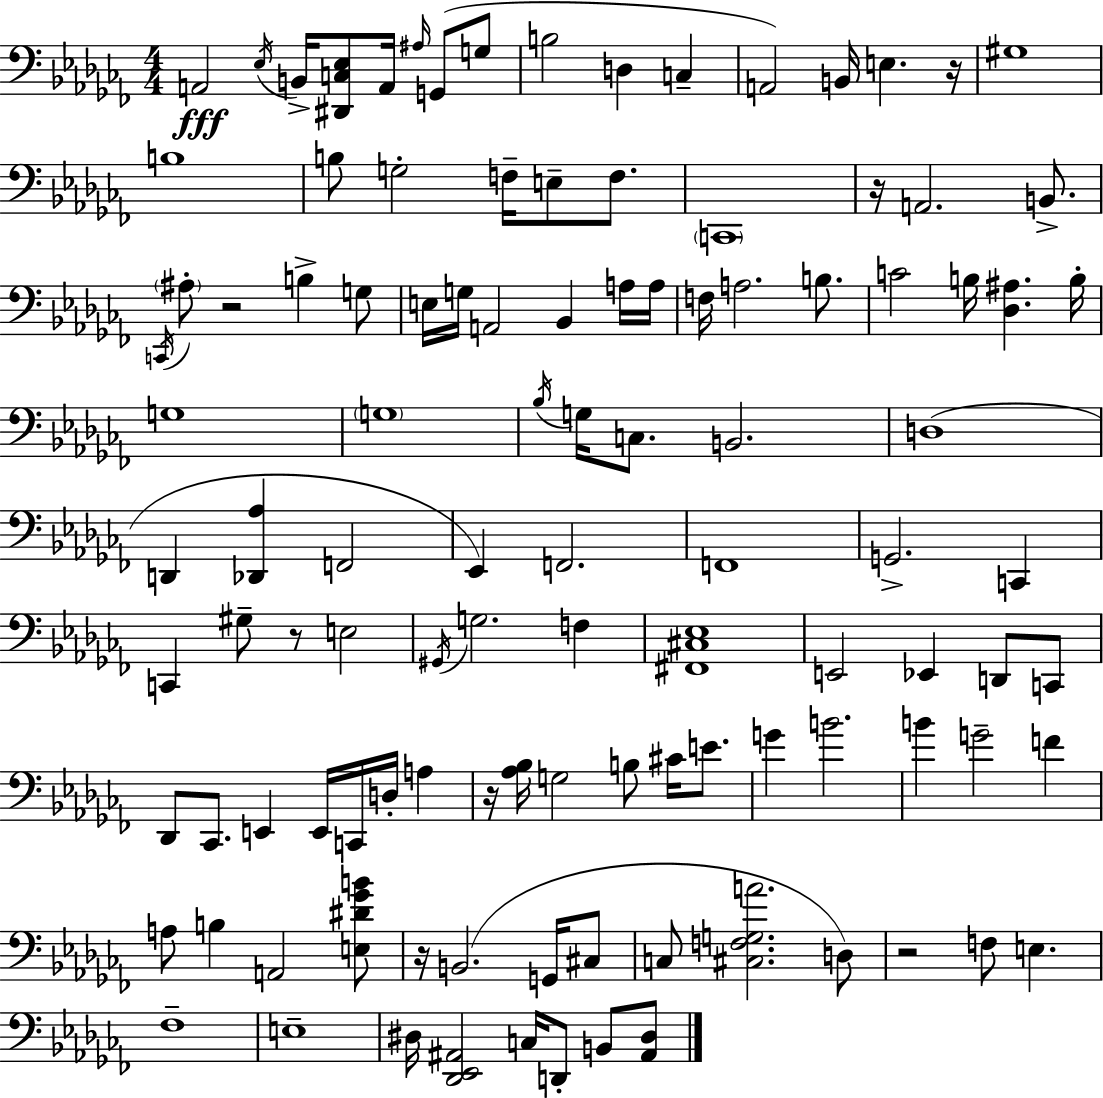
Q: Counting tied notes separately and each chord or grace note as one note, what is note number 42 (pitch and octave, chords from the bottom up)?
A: G3